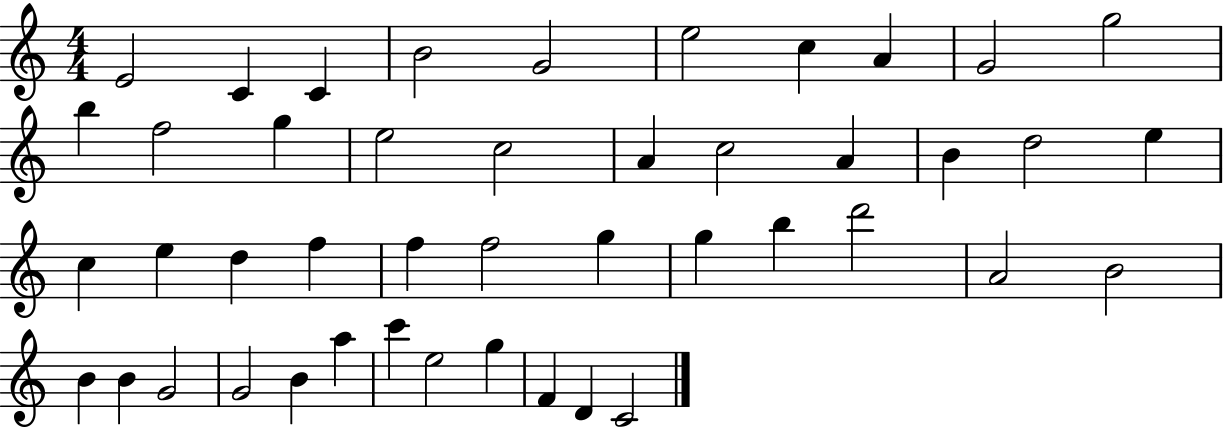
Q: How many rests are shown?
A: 0